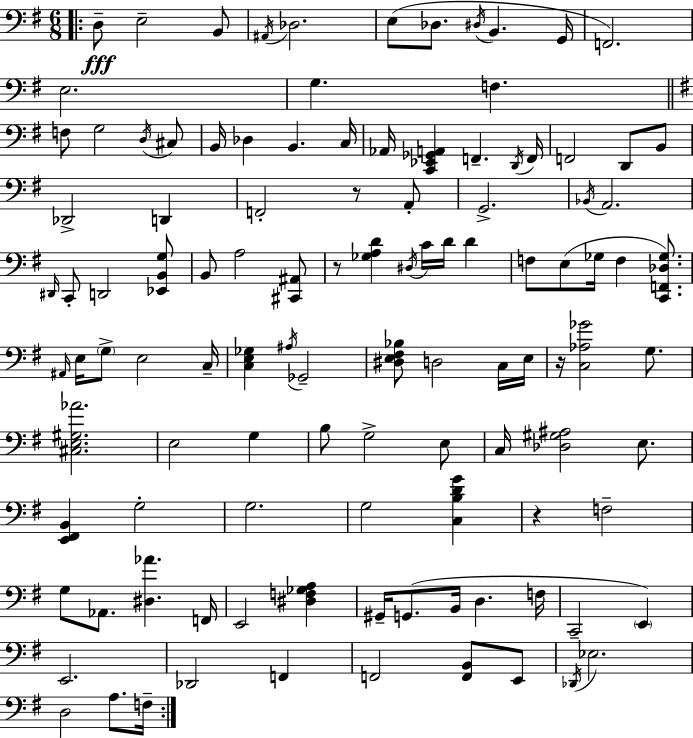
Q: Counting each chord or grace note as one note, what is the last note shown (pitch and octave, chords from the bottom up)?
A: F3